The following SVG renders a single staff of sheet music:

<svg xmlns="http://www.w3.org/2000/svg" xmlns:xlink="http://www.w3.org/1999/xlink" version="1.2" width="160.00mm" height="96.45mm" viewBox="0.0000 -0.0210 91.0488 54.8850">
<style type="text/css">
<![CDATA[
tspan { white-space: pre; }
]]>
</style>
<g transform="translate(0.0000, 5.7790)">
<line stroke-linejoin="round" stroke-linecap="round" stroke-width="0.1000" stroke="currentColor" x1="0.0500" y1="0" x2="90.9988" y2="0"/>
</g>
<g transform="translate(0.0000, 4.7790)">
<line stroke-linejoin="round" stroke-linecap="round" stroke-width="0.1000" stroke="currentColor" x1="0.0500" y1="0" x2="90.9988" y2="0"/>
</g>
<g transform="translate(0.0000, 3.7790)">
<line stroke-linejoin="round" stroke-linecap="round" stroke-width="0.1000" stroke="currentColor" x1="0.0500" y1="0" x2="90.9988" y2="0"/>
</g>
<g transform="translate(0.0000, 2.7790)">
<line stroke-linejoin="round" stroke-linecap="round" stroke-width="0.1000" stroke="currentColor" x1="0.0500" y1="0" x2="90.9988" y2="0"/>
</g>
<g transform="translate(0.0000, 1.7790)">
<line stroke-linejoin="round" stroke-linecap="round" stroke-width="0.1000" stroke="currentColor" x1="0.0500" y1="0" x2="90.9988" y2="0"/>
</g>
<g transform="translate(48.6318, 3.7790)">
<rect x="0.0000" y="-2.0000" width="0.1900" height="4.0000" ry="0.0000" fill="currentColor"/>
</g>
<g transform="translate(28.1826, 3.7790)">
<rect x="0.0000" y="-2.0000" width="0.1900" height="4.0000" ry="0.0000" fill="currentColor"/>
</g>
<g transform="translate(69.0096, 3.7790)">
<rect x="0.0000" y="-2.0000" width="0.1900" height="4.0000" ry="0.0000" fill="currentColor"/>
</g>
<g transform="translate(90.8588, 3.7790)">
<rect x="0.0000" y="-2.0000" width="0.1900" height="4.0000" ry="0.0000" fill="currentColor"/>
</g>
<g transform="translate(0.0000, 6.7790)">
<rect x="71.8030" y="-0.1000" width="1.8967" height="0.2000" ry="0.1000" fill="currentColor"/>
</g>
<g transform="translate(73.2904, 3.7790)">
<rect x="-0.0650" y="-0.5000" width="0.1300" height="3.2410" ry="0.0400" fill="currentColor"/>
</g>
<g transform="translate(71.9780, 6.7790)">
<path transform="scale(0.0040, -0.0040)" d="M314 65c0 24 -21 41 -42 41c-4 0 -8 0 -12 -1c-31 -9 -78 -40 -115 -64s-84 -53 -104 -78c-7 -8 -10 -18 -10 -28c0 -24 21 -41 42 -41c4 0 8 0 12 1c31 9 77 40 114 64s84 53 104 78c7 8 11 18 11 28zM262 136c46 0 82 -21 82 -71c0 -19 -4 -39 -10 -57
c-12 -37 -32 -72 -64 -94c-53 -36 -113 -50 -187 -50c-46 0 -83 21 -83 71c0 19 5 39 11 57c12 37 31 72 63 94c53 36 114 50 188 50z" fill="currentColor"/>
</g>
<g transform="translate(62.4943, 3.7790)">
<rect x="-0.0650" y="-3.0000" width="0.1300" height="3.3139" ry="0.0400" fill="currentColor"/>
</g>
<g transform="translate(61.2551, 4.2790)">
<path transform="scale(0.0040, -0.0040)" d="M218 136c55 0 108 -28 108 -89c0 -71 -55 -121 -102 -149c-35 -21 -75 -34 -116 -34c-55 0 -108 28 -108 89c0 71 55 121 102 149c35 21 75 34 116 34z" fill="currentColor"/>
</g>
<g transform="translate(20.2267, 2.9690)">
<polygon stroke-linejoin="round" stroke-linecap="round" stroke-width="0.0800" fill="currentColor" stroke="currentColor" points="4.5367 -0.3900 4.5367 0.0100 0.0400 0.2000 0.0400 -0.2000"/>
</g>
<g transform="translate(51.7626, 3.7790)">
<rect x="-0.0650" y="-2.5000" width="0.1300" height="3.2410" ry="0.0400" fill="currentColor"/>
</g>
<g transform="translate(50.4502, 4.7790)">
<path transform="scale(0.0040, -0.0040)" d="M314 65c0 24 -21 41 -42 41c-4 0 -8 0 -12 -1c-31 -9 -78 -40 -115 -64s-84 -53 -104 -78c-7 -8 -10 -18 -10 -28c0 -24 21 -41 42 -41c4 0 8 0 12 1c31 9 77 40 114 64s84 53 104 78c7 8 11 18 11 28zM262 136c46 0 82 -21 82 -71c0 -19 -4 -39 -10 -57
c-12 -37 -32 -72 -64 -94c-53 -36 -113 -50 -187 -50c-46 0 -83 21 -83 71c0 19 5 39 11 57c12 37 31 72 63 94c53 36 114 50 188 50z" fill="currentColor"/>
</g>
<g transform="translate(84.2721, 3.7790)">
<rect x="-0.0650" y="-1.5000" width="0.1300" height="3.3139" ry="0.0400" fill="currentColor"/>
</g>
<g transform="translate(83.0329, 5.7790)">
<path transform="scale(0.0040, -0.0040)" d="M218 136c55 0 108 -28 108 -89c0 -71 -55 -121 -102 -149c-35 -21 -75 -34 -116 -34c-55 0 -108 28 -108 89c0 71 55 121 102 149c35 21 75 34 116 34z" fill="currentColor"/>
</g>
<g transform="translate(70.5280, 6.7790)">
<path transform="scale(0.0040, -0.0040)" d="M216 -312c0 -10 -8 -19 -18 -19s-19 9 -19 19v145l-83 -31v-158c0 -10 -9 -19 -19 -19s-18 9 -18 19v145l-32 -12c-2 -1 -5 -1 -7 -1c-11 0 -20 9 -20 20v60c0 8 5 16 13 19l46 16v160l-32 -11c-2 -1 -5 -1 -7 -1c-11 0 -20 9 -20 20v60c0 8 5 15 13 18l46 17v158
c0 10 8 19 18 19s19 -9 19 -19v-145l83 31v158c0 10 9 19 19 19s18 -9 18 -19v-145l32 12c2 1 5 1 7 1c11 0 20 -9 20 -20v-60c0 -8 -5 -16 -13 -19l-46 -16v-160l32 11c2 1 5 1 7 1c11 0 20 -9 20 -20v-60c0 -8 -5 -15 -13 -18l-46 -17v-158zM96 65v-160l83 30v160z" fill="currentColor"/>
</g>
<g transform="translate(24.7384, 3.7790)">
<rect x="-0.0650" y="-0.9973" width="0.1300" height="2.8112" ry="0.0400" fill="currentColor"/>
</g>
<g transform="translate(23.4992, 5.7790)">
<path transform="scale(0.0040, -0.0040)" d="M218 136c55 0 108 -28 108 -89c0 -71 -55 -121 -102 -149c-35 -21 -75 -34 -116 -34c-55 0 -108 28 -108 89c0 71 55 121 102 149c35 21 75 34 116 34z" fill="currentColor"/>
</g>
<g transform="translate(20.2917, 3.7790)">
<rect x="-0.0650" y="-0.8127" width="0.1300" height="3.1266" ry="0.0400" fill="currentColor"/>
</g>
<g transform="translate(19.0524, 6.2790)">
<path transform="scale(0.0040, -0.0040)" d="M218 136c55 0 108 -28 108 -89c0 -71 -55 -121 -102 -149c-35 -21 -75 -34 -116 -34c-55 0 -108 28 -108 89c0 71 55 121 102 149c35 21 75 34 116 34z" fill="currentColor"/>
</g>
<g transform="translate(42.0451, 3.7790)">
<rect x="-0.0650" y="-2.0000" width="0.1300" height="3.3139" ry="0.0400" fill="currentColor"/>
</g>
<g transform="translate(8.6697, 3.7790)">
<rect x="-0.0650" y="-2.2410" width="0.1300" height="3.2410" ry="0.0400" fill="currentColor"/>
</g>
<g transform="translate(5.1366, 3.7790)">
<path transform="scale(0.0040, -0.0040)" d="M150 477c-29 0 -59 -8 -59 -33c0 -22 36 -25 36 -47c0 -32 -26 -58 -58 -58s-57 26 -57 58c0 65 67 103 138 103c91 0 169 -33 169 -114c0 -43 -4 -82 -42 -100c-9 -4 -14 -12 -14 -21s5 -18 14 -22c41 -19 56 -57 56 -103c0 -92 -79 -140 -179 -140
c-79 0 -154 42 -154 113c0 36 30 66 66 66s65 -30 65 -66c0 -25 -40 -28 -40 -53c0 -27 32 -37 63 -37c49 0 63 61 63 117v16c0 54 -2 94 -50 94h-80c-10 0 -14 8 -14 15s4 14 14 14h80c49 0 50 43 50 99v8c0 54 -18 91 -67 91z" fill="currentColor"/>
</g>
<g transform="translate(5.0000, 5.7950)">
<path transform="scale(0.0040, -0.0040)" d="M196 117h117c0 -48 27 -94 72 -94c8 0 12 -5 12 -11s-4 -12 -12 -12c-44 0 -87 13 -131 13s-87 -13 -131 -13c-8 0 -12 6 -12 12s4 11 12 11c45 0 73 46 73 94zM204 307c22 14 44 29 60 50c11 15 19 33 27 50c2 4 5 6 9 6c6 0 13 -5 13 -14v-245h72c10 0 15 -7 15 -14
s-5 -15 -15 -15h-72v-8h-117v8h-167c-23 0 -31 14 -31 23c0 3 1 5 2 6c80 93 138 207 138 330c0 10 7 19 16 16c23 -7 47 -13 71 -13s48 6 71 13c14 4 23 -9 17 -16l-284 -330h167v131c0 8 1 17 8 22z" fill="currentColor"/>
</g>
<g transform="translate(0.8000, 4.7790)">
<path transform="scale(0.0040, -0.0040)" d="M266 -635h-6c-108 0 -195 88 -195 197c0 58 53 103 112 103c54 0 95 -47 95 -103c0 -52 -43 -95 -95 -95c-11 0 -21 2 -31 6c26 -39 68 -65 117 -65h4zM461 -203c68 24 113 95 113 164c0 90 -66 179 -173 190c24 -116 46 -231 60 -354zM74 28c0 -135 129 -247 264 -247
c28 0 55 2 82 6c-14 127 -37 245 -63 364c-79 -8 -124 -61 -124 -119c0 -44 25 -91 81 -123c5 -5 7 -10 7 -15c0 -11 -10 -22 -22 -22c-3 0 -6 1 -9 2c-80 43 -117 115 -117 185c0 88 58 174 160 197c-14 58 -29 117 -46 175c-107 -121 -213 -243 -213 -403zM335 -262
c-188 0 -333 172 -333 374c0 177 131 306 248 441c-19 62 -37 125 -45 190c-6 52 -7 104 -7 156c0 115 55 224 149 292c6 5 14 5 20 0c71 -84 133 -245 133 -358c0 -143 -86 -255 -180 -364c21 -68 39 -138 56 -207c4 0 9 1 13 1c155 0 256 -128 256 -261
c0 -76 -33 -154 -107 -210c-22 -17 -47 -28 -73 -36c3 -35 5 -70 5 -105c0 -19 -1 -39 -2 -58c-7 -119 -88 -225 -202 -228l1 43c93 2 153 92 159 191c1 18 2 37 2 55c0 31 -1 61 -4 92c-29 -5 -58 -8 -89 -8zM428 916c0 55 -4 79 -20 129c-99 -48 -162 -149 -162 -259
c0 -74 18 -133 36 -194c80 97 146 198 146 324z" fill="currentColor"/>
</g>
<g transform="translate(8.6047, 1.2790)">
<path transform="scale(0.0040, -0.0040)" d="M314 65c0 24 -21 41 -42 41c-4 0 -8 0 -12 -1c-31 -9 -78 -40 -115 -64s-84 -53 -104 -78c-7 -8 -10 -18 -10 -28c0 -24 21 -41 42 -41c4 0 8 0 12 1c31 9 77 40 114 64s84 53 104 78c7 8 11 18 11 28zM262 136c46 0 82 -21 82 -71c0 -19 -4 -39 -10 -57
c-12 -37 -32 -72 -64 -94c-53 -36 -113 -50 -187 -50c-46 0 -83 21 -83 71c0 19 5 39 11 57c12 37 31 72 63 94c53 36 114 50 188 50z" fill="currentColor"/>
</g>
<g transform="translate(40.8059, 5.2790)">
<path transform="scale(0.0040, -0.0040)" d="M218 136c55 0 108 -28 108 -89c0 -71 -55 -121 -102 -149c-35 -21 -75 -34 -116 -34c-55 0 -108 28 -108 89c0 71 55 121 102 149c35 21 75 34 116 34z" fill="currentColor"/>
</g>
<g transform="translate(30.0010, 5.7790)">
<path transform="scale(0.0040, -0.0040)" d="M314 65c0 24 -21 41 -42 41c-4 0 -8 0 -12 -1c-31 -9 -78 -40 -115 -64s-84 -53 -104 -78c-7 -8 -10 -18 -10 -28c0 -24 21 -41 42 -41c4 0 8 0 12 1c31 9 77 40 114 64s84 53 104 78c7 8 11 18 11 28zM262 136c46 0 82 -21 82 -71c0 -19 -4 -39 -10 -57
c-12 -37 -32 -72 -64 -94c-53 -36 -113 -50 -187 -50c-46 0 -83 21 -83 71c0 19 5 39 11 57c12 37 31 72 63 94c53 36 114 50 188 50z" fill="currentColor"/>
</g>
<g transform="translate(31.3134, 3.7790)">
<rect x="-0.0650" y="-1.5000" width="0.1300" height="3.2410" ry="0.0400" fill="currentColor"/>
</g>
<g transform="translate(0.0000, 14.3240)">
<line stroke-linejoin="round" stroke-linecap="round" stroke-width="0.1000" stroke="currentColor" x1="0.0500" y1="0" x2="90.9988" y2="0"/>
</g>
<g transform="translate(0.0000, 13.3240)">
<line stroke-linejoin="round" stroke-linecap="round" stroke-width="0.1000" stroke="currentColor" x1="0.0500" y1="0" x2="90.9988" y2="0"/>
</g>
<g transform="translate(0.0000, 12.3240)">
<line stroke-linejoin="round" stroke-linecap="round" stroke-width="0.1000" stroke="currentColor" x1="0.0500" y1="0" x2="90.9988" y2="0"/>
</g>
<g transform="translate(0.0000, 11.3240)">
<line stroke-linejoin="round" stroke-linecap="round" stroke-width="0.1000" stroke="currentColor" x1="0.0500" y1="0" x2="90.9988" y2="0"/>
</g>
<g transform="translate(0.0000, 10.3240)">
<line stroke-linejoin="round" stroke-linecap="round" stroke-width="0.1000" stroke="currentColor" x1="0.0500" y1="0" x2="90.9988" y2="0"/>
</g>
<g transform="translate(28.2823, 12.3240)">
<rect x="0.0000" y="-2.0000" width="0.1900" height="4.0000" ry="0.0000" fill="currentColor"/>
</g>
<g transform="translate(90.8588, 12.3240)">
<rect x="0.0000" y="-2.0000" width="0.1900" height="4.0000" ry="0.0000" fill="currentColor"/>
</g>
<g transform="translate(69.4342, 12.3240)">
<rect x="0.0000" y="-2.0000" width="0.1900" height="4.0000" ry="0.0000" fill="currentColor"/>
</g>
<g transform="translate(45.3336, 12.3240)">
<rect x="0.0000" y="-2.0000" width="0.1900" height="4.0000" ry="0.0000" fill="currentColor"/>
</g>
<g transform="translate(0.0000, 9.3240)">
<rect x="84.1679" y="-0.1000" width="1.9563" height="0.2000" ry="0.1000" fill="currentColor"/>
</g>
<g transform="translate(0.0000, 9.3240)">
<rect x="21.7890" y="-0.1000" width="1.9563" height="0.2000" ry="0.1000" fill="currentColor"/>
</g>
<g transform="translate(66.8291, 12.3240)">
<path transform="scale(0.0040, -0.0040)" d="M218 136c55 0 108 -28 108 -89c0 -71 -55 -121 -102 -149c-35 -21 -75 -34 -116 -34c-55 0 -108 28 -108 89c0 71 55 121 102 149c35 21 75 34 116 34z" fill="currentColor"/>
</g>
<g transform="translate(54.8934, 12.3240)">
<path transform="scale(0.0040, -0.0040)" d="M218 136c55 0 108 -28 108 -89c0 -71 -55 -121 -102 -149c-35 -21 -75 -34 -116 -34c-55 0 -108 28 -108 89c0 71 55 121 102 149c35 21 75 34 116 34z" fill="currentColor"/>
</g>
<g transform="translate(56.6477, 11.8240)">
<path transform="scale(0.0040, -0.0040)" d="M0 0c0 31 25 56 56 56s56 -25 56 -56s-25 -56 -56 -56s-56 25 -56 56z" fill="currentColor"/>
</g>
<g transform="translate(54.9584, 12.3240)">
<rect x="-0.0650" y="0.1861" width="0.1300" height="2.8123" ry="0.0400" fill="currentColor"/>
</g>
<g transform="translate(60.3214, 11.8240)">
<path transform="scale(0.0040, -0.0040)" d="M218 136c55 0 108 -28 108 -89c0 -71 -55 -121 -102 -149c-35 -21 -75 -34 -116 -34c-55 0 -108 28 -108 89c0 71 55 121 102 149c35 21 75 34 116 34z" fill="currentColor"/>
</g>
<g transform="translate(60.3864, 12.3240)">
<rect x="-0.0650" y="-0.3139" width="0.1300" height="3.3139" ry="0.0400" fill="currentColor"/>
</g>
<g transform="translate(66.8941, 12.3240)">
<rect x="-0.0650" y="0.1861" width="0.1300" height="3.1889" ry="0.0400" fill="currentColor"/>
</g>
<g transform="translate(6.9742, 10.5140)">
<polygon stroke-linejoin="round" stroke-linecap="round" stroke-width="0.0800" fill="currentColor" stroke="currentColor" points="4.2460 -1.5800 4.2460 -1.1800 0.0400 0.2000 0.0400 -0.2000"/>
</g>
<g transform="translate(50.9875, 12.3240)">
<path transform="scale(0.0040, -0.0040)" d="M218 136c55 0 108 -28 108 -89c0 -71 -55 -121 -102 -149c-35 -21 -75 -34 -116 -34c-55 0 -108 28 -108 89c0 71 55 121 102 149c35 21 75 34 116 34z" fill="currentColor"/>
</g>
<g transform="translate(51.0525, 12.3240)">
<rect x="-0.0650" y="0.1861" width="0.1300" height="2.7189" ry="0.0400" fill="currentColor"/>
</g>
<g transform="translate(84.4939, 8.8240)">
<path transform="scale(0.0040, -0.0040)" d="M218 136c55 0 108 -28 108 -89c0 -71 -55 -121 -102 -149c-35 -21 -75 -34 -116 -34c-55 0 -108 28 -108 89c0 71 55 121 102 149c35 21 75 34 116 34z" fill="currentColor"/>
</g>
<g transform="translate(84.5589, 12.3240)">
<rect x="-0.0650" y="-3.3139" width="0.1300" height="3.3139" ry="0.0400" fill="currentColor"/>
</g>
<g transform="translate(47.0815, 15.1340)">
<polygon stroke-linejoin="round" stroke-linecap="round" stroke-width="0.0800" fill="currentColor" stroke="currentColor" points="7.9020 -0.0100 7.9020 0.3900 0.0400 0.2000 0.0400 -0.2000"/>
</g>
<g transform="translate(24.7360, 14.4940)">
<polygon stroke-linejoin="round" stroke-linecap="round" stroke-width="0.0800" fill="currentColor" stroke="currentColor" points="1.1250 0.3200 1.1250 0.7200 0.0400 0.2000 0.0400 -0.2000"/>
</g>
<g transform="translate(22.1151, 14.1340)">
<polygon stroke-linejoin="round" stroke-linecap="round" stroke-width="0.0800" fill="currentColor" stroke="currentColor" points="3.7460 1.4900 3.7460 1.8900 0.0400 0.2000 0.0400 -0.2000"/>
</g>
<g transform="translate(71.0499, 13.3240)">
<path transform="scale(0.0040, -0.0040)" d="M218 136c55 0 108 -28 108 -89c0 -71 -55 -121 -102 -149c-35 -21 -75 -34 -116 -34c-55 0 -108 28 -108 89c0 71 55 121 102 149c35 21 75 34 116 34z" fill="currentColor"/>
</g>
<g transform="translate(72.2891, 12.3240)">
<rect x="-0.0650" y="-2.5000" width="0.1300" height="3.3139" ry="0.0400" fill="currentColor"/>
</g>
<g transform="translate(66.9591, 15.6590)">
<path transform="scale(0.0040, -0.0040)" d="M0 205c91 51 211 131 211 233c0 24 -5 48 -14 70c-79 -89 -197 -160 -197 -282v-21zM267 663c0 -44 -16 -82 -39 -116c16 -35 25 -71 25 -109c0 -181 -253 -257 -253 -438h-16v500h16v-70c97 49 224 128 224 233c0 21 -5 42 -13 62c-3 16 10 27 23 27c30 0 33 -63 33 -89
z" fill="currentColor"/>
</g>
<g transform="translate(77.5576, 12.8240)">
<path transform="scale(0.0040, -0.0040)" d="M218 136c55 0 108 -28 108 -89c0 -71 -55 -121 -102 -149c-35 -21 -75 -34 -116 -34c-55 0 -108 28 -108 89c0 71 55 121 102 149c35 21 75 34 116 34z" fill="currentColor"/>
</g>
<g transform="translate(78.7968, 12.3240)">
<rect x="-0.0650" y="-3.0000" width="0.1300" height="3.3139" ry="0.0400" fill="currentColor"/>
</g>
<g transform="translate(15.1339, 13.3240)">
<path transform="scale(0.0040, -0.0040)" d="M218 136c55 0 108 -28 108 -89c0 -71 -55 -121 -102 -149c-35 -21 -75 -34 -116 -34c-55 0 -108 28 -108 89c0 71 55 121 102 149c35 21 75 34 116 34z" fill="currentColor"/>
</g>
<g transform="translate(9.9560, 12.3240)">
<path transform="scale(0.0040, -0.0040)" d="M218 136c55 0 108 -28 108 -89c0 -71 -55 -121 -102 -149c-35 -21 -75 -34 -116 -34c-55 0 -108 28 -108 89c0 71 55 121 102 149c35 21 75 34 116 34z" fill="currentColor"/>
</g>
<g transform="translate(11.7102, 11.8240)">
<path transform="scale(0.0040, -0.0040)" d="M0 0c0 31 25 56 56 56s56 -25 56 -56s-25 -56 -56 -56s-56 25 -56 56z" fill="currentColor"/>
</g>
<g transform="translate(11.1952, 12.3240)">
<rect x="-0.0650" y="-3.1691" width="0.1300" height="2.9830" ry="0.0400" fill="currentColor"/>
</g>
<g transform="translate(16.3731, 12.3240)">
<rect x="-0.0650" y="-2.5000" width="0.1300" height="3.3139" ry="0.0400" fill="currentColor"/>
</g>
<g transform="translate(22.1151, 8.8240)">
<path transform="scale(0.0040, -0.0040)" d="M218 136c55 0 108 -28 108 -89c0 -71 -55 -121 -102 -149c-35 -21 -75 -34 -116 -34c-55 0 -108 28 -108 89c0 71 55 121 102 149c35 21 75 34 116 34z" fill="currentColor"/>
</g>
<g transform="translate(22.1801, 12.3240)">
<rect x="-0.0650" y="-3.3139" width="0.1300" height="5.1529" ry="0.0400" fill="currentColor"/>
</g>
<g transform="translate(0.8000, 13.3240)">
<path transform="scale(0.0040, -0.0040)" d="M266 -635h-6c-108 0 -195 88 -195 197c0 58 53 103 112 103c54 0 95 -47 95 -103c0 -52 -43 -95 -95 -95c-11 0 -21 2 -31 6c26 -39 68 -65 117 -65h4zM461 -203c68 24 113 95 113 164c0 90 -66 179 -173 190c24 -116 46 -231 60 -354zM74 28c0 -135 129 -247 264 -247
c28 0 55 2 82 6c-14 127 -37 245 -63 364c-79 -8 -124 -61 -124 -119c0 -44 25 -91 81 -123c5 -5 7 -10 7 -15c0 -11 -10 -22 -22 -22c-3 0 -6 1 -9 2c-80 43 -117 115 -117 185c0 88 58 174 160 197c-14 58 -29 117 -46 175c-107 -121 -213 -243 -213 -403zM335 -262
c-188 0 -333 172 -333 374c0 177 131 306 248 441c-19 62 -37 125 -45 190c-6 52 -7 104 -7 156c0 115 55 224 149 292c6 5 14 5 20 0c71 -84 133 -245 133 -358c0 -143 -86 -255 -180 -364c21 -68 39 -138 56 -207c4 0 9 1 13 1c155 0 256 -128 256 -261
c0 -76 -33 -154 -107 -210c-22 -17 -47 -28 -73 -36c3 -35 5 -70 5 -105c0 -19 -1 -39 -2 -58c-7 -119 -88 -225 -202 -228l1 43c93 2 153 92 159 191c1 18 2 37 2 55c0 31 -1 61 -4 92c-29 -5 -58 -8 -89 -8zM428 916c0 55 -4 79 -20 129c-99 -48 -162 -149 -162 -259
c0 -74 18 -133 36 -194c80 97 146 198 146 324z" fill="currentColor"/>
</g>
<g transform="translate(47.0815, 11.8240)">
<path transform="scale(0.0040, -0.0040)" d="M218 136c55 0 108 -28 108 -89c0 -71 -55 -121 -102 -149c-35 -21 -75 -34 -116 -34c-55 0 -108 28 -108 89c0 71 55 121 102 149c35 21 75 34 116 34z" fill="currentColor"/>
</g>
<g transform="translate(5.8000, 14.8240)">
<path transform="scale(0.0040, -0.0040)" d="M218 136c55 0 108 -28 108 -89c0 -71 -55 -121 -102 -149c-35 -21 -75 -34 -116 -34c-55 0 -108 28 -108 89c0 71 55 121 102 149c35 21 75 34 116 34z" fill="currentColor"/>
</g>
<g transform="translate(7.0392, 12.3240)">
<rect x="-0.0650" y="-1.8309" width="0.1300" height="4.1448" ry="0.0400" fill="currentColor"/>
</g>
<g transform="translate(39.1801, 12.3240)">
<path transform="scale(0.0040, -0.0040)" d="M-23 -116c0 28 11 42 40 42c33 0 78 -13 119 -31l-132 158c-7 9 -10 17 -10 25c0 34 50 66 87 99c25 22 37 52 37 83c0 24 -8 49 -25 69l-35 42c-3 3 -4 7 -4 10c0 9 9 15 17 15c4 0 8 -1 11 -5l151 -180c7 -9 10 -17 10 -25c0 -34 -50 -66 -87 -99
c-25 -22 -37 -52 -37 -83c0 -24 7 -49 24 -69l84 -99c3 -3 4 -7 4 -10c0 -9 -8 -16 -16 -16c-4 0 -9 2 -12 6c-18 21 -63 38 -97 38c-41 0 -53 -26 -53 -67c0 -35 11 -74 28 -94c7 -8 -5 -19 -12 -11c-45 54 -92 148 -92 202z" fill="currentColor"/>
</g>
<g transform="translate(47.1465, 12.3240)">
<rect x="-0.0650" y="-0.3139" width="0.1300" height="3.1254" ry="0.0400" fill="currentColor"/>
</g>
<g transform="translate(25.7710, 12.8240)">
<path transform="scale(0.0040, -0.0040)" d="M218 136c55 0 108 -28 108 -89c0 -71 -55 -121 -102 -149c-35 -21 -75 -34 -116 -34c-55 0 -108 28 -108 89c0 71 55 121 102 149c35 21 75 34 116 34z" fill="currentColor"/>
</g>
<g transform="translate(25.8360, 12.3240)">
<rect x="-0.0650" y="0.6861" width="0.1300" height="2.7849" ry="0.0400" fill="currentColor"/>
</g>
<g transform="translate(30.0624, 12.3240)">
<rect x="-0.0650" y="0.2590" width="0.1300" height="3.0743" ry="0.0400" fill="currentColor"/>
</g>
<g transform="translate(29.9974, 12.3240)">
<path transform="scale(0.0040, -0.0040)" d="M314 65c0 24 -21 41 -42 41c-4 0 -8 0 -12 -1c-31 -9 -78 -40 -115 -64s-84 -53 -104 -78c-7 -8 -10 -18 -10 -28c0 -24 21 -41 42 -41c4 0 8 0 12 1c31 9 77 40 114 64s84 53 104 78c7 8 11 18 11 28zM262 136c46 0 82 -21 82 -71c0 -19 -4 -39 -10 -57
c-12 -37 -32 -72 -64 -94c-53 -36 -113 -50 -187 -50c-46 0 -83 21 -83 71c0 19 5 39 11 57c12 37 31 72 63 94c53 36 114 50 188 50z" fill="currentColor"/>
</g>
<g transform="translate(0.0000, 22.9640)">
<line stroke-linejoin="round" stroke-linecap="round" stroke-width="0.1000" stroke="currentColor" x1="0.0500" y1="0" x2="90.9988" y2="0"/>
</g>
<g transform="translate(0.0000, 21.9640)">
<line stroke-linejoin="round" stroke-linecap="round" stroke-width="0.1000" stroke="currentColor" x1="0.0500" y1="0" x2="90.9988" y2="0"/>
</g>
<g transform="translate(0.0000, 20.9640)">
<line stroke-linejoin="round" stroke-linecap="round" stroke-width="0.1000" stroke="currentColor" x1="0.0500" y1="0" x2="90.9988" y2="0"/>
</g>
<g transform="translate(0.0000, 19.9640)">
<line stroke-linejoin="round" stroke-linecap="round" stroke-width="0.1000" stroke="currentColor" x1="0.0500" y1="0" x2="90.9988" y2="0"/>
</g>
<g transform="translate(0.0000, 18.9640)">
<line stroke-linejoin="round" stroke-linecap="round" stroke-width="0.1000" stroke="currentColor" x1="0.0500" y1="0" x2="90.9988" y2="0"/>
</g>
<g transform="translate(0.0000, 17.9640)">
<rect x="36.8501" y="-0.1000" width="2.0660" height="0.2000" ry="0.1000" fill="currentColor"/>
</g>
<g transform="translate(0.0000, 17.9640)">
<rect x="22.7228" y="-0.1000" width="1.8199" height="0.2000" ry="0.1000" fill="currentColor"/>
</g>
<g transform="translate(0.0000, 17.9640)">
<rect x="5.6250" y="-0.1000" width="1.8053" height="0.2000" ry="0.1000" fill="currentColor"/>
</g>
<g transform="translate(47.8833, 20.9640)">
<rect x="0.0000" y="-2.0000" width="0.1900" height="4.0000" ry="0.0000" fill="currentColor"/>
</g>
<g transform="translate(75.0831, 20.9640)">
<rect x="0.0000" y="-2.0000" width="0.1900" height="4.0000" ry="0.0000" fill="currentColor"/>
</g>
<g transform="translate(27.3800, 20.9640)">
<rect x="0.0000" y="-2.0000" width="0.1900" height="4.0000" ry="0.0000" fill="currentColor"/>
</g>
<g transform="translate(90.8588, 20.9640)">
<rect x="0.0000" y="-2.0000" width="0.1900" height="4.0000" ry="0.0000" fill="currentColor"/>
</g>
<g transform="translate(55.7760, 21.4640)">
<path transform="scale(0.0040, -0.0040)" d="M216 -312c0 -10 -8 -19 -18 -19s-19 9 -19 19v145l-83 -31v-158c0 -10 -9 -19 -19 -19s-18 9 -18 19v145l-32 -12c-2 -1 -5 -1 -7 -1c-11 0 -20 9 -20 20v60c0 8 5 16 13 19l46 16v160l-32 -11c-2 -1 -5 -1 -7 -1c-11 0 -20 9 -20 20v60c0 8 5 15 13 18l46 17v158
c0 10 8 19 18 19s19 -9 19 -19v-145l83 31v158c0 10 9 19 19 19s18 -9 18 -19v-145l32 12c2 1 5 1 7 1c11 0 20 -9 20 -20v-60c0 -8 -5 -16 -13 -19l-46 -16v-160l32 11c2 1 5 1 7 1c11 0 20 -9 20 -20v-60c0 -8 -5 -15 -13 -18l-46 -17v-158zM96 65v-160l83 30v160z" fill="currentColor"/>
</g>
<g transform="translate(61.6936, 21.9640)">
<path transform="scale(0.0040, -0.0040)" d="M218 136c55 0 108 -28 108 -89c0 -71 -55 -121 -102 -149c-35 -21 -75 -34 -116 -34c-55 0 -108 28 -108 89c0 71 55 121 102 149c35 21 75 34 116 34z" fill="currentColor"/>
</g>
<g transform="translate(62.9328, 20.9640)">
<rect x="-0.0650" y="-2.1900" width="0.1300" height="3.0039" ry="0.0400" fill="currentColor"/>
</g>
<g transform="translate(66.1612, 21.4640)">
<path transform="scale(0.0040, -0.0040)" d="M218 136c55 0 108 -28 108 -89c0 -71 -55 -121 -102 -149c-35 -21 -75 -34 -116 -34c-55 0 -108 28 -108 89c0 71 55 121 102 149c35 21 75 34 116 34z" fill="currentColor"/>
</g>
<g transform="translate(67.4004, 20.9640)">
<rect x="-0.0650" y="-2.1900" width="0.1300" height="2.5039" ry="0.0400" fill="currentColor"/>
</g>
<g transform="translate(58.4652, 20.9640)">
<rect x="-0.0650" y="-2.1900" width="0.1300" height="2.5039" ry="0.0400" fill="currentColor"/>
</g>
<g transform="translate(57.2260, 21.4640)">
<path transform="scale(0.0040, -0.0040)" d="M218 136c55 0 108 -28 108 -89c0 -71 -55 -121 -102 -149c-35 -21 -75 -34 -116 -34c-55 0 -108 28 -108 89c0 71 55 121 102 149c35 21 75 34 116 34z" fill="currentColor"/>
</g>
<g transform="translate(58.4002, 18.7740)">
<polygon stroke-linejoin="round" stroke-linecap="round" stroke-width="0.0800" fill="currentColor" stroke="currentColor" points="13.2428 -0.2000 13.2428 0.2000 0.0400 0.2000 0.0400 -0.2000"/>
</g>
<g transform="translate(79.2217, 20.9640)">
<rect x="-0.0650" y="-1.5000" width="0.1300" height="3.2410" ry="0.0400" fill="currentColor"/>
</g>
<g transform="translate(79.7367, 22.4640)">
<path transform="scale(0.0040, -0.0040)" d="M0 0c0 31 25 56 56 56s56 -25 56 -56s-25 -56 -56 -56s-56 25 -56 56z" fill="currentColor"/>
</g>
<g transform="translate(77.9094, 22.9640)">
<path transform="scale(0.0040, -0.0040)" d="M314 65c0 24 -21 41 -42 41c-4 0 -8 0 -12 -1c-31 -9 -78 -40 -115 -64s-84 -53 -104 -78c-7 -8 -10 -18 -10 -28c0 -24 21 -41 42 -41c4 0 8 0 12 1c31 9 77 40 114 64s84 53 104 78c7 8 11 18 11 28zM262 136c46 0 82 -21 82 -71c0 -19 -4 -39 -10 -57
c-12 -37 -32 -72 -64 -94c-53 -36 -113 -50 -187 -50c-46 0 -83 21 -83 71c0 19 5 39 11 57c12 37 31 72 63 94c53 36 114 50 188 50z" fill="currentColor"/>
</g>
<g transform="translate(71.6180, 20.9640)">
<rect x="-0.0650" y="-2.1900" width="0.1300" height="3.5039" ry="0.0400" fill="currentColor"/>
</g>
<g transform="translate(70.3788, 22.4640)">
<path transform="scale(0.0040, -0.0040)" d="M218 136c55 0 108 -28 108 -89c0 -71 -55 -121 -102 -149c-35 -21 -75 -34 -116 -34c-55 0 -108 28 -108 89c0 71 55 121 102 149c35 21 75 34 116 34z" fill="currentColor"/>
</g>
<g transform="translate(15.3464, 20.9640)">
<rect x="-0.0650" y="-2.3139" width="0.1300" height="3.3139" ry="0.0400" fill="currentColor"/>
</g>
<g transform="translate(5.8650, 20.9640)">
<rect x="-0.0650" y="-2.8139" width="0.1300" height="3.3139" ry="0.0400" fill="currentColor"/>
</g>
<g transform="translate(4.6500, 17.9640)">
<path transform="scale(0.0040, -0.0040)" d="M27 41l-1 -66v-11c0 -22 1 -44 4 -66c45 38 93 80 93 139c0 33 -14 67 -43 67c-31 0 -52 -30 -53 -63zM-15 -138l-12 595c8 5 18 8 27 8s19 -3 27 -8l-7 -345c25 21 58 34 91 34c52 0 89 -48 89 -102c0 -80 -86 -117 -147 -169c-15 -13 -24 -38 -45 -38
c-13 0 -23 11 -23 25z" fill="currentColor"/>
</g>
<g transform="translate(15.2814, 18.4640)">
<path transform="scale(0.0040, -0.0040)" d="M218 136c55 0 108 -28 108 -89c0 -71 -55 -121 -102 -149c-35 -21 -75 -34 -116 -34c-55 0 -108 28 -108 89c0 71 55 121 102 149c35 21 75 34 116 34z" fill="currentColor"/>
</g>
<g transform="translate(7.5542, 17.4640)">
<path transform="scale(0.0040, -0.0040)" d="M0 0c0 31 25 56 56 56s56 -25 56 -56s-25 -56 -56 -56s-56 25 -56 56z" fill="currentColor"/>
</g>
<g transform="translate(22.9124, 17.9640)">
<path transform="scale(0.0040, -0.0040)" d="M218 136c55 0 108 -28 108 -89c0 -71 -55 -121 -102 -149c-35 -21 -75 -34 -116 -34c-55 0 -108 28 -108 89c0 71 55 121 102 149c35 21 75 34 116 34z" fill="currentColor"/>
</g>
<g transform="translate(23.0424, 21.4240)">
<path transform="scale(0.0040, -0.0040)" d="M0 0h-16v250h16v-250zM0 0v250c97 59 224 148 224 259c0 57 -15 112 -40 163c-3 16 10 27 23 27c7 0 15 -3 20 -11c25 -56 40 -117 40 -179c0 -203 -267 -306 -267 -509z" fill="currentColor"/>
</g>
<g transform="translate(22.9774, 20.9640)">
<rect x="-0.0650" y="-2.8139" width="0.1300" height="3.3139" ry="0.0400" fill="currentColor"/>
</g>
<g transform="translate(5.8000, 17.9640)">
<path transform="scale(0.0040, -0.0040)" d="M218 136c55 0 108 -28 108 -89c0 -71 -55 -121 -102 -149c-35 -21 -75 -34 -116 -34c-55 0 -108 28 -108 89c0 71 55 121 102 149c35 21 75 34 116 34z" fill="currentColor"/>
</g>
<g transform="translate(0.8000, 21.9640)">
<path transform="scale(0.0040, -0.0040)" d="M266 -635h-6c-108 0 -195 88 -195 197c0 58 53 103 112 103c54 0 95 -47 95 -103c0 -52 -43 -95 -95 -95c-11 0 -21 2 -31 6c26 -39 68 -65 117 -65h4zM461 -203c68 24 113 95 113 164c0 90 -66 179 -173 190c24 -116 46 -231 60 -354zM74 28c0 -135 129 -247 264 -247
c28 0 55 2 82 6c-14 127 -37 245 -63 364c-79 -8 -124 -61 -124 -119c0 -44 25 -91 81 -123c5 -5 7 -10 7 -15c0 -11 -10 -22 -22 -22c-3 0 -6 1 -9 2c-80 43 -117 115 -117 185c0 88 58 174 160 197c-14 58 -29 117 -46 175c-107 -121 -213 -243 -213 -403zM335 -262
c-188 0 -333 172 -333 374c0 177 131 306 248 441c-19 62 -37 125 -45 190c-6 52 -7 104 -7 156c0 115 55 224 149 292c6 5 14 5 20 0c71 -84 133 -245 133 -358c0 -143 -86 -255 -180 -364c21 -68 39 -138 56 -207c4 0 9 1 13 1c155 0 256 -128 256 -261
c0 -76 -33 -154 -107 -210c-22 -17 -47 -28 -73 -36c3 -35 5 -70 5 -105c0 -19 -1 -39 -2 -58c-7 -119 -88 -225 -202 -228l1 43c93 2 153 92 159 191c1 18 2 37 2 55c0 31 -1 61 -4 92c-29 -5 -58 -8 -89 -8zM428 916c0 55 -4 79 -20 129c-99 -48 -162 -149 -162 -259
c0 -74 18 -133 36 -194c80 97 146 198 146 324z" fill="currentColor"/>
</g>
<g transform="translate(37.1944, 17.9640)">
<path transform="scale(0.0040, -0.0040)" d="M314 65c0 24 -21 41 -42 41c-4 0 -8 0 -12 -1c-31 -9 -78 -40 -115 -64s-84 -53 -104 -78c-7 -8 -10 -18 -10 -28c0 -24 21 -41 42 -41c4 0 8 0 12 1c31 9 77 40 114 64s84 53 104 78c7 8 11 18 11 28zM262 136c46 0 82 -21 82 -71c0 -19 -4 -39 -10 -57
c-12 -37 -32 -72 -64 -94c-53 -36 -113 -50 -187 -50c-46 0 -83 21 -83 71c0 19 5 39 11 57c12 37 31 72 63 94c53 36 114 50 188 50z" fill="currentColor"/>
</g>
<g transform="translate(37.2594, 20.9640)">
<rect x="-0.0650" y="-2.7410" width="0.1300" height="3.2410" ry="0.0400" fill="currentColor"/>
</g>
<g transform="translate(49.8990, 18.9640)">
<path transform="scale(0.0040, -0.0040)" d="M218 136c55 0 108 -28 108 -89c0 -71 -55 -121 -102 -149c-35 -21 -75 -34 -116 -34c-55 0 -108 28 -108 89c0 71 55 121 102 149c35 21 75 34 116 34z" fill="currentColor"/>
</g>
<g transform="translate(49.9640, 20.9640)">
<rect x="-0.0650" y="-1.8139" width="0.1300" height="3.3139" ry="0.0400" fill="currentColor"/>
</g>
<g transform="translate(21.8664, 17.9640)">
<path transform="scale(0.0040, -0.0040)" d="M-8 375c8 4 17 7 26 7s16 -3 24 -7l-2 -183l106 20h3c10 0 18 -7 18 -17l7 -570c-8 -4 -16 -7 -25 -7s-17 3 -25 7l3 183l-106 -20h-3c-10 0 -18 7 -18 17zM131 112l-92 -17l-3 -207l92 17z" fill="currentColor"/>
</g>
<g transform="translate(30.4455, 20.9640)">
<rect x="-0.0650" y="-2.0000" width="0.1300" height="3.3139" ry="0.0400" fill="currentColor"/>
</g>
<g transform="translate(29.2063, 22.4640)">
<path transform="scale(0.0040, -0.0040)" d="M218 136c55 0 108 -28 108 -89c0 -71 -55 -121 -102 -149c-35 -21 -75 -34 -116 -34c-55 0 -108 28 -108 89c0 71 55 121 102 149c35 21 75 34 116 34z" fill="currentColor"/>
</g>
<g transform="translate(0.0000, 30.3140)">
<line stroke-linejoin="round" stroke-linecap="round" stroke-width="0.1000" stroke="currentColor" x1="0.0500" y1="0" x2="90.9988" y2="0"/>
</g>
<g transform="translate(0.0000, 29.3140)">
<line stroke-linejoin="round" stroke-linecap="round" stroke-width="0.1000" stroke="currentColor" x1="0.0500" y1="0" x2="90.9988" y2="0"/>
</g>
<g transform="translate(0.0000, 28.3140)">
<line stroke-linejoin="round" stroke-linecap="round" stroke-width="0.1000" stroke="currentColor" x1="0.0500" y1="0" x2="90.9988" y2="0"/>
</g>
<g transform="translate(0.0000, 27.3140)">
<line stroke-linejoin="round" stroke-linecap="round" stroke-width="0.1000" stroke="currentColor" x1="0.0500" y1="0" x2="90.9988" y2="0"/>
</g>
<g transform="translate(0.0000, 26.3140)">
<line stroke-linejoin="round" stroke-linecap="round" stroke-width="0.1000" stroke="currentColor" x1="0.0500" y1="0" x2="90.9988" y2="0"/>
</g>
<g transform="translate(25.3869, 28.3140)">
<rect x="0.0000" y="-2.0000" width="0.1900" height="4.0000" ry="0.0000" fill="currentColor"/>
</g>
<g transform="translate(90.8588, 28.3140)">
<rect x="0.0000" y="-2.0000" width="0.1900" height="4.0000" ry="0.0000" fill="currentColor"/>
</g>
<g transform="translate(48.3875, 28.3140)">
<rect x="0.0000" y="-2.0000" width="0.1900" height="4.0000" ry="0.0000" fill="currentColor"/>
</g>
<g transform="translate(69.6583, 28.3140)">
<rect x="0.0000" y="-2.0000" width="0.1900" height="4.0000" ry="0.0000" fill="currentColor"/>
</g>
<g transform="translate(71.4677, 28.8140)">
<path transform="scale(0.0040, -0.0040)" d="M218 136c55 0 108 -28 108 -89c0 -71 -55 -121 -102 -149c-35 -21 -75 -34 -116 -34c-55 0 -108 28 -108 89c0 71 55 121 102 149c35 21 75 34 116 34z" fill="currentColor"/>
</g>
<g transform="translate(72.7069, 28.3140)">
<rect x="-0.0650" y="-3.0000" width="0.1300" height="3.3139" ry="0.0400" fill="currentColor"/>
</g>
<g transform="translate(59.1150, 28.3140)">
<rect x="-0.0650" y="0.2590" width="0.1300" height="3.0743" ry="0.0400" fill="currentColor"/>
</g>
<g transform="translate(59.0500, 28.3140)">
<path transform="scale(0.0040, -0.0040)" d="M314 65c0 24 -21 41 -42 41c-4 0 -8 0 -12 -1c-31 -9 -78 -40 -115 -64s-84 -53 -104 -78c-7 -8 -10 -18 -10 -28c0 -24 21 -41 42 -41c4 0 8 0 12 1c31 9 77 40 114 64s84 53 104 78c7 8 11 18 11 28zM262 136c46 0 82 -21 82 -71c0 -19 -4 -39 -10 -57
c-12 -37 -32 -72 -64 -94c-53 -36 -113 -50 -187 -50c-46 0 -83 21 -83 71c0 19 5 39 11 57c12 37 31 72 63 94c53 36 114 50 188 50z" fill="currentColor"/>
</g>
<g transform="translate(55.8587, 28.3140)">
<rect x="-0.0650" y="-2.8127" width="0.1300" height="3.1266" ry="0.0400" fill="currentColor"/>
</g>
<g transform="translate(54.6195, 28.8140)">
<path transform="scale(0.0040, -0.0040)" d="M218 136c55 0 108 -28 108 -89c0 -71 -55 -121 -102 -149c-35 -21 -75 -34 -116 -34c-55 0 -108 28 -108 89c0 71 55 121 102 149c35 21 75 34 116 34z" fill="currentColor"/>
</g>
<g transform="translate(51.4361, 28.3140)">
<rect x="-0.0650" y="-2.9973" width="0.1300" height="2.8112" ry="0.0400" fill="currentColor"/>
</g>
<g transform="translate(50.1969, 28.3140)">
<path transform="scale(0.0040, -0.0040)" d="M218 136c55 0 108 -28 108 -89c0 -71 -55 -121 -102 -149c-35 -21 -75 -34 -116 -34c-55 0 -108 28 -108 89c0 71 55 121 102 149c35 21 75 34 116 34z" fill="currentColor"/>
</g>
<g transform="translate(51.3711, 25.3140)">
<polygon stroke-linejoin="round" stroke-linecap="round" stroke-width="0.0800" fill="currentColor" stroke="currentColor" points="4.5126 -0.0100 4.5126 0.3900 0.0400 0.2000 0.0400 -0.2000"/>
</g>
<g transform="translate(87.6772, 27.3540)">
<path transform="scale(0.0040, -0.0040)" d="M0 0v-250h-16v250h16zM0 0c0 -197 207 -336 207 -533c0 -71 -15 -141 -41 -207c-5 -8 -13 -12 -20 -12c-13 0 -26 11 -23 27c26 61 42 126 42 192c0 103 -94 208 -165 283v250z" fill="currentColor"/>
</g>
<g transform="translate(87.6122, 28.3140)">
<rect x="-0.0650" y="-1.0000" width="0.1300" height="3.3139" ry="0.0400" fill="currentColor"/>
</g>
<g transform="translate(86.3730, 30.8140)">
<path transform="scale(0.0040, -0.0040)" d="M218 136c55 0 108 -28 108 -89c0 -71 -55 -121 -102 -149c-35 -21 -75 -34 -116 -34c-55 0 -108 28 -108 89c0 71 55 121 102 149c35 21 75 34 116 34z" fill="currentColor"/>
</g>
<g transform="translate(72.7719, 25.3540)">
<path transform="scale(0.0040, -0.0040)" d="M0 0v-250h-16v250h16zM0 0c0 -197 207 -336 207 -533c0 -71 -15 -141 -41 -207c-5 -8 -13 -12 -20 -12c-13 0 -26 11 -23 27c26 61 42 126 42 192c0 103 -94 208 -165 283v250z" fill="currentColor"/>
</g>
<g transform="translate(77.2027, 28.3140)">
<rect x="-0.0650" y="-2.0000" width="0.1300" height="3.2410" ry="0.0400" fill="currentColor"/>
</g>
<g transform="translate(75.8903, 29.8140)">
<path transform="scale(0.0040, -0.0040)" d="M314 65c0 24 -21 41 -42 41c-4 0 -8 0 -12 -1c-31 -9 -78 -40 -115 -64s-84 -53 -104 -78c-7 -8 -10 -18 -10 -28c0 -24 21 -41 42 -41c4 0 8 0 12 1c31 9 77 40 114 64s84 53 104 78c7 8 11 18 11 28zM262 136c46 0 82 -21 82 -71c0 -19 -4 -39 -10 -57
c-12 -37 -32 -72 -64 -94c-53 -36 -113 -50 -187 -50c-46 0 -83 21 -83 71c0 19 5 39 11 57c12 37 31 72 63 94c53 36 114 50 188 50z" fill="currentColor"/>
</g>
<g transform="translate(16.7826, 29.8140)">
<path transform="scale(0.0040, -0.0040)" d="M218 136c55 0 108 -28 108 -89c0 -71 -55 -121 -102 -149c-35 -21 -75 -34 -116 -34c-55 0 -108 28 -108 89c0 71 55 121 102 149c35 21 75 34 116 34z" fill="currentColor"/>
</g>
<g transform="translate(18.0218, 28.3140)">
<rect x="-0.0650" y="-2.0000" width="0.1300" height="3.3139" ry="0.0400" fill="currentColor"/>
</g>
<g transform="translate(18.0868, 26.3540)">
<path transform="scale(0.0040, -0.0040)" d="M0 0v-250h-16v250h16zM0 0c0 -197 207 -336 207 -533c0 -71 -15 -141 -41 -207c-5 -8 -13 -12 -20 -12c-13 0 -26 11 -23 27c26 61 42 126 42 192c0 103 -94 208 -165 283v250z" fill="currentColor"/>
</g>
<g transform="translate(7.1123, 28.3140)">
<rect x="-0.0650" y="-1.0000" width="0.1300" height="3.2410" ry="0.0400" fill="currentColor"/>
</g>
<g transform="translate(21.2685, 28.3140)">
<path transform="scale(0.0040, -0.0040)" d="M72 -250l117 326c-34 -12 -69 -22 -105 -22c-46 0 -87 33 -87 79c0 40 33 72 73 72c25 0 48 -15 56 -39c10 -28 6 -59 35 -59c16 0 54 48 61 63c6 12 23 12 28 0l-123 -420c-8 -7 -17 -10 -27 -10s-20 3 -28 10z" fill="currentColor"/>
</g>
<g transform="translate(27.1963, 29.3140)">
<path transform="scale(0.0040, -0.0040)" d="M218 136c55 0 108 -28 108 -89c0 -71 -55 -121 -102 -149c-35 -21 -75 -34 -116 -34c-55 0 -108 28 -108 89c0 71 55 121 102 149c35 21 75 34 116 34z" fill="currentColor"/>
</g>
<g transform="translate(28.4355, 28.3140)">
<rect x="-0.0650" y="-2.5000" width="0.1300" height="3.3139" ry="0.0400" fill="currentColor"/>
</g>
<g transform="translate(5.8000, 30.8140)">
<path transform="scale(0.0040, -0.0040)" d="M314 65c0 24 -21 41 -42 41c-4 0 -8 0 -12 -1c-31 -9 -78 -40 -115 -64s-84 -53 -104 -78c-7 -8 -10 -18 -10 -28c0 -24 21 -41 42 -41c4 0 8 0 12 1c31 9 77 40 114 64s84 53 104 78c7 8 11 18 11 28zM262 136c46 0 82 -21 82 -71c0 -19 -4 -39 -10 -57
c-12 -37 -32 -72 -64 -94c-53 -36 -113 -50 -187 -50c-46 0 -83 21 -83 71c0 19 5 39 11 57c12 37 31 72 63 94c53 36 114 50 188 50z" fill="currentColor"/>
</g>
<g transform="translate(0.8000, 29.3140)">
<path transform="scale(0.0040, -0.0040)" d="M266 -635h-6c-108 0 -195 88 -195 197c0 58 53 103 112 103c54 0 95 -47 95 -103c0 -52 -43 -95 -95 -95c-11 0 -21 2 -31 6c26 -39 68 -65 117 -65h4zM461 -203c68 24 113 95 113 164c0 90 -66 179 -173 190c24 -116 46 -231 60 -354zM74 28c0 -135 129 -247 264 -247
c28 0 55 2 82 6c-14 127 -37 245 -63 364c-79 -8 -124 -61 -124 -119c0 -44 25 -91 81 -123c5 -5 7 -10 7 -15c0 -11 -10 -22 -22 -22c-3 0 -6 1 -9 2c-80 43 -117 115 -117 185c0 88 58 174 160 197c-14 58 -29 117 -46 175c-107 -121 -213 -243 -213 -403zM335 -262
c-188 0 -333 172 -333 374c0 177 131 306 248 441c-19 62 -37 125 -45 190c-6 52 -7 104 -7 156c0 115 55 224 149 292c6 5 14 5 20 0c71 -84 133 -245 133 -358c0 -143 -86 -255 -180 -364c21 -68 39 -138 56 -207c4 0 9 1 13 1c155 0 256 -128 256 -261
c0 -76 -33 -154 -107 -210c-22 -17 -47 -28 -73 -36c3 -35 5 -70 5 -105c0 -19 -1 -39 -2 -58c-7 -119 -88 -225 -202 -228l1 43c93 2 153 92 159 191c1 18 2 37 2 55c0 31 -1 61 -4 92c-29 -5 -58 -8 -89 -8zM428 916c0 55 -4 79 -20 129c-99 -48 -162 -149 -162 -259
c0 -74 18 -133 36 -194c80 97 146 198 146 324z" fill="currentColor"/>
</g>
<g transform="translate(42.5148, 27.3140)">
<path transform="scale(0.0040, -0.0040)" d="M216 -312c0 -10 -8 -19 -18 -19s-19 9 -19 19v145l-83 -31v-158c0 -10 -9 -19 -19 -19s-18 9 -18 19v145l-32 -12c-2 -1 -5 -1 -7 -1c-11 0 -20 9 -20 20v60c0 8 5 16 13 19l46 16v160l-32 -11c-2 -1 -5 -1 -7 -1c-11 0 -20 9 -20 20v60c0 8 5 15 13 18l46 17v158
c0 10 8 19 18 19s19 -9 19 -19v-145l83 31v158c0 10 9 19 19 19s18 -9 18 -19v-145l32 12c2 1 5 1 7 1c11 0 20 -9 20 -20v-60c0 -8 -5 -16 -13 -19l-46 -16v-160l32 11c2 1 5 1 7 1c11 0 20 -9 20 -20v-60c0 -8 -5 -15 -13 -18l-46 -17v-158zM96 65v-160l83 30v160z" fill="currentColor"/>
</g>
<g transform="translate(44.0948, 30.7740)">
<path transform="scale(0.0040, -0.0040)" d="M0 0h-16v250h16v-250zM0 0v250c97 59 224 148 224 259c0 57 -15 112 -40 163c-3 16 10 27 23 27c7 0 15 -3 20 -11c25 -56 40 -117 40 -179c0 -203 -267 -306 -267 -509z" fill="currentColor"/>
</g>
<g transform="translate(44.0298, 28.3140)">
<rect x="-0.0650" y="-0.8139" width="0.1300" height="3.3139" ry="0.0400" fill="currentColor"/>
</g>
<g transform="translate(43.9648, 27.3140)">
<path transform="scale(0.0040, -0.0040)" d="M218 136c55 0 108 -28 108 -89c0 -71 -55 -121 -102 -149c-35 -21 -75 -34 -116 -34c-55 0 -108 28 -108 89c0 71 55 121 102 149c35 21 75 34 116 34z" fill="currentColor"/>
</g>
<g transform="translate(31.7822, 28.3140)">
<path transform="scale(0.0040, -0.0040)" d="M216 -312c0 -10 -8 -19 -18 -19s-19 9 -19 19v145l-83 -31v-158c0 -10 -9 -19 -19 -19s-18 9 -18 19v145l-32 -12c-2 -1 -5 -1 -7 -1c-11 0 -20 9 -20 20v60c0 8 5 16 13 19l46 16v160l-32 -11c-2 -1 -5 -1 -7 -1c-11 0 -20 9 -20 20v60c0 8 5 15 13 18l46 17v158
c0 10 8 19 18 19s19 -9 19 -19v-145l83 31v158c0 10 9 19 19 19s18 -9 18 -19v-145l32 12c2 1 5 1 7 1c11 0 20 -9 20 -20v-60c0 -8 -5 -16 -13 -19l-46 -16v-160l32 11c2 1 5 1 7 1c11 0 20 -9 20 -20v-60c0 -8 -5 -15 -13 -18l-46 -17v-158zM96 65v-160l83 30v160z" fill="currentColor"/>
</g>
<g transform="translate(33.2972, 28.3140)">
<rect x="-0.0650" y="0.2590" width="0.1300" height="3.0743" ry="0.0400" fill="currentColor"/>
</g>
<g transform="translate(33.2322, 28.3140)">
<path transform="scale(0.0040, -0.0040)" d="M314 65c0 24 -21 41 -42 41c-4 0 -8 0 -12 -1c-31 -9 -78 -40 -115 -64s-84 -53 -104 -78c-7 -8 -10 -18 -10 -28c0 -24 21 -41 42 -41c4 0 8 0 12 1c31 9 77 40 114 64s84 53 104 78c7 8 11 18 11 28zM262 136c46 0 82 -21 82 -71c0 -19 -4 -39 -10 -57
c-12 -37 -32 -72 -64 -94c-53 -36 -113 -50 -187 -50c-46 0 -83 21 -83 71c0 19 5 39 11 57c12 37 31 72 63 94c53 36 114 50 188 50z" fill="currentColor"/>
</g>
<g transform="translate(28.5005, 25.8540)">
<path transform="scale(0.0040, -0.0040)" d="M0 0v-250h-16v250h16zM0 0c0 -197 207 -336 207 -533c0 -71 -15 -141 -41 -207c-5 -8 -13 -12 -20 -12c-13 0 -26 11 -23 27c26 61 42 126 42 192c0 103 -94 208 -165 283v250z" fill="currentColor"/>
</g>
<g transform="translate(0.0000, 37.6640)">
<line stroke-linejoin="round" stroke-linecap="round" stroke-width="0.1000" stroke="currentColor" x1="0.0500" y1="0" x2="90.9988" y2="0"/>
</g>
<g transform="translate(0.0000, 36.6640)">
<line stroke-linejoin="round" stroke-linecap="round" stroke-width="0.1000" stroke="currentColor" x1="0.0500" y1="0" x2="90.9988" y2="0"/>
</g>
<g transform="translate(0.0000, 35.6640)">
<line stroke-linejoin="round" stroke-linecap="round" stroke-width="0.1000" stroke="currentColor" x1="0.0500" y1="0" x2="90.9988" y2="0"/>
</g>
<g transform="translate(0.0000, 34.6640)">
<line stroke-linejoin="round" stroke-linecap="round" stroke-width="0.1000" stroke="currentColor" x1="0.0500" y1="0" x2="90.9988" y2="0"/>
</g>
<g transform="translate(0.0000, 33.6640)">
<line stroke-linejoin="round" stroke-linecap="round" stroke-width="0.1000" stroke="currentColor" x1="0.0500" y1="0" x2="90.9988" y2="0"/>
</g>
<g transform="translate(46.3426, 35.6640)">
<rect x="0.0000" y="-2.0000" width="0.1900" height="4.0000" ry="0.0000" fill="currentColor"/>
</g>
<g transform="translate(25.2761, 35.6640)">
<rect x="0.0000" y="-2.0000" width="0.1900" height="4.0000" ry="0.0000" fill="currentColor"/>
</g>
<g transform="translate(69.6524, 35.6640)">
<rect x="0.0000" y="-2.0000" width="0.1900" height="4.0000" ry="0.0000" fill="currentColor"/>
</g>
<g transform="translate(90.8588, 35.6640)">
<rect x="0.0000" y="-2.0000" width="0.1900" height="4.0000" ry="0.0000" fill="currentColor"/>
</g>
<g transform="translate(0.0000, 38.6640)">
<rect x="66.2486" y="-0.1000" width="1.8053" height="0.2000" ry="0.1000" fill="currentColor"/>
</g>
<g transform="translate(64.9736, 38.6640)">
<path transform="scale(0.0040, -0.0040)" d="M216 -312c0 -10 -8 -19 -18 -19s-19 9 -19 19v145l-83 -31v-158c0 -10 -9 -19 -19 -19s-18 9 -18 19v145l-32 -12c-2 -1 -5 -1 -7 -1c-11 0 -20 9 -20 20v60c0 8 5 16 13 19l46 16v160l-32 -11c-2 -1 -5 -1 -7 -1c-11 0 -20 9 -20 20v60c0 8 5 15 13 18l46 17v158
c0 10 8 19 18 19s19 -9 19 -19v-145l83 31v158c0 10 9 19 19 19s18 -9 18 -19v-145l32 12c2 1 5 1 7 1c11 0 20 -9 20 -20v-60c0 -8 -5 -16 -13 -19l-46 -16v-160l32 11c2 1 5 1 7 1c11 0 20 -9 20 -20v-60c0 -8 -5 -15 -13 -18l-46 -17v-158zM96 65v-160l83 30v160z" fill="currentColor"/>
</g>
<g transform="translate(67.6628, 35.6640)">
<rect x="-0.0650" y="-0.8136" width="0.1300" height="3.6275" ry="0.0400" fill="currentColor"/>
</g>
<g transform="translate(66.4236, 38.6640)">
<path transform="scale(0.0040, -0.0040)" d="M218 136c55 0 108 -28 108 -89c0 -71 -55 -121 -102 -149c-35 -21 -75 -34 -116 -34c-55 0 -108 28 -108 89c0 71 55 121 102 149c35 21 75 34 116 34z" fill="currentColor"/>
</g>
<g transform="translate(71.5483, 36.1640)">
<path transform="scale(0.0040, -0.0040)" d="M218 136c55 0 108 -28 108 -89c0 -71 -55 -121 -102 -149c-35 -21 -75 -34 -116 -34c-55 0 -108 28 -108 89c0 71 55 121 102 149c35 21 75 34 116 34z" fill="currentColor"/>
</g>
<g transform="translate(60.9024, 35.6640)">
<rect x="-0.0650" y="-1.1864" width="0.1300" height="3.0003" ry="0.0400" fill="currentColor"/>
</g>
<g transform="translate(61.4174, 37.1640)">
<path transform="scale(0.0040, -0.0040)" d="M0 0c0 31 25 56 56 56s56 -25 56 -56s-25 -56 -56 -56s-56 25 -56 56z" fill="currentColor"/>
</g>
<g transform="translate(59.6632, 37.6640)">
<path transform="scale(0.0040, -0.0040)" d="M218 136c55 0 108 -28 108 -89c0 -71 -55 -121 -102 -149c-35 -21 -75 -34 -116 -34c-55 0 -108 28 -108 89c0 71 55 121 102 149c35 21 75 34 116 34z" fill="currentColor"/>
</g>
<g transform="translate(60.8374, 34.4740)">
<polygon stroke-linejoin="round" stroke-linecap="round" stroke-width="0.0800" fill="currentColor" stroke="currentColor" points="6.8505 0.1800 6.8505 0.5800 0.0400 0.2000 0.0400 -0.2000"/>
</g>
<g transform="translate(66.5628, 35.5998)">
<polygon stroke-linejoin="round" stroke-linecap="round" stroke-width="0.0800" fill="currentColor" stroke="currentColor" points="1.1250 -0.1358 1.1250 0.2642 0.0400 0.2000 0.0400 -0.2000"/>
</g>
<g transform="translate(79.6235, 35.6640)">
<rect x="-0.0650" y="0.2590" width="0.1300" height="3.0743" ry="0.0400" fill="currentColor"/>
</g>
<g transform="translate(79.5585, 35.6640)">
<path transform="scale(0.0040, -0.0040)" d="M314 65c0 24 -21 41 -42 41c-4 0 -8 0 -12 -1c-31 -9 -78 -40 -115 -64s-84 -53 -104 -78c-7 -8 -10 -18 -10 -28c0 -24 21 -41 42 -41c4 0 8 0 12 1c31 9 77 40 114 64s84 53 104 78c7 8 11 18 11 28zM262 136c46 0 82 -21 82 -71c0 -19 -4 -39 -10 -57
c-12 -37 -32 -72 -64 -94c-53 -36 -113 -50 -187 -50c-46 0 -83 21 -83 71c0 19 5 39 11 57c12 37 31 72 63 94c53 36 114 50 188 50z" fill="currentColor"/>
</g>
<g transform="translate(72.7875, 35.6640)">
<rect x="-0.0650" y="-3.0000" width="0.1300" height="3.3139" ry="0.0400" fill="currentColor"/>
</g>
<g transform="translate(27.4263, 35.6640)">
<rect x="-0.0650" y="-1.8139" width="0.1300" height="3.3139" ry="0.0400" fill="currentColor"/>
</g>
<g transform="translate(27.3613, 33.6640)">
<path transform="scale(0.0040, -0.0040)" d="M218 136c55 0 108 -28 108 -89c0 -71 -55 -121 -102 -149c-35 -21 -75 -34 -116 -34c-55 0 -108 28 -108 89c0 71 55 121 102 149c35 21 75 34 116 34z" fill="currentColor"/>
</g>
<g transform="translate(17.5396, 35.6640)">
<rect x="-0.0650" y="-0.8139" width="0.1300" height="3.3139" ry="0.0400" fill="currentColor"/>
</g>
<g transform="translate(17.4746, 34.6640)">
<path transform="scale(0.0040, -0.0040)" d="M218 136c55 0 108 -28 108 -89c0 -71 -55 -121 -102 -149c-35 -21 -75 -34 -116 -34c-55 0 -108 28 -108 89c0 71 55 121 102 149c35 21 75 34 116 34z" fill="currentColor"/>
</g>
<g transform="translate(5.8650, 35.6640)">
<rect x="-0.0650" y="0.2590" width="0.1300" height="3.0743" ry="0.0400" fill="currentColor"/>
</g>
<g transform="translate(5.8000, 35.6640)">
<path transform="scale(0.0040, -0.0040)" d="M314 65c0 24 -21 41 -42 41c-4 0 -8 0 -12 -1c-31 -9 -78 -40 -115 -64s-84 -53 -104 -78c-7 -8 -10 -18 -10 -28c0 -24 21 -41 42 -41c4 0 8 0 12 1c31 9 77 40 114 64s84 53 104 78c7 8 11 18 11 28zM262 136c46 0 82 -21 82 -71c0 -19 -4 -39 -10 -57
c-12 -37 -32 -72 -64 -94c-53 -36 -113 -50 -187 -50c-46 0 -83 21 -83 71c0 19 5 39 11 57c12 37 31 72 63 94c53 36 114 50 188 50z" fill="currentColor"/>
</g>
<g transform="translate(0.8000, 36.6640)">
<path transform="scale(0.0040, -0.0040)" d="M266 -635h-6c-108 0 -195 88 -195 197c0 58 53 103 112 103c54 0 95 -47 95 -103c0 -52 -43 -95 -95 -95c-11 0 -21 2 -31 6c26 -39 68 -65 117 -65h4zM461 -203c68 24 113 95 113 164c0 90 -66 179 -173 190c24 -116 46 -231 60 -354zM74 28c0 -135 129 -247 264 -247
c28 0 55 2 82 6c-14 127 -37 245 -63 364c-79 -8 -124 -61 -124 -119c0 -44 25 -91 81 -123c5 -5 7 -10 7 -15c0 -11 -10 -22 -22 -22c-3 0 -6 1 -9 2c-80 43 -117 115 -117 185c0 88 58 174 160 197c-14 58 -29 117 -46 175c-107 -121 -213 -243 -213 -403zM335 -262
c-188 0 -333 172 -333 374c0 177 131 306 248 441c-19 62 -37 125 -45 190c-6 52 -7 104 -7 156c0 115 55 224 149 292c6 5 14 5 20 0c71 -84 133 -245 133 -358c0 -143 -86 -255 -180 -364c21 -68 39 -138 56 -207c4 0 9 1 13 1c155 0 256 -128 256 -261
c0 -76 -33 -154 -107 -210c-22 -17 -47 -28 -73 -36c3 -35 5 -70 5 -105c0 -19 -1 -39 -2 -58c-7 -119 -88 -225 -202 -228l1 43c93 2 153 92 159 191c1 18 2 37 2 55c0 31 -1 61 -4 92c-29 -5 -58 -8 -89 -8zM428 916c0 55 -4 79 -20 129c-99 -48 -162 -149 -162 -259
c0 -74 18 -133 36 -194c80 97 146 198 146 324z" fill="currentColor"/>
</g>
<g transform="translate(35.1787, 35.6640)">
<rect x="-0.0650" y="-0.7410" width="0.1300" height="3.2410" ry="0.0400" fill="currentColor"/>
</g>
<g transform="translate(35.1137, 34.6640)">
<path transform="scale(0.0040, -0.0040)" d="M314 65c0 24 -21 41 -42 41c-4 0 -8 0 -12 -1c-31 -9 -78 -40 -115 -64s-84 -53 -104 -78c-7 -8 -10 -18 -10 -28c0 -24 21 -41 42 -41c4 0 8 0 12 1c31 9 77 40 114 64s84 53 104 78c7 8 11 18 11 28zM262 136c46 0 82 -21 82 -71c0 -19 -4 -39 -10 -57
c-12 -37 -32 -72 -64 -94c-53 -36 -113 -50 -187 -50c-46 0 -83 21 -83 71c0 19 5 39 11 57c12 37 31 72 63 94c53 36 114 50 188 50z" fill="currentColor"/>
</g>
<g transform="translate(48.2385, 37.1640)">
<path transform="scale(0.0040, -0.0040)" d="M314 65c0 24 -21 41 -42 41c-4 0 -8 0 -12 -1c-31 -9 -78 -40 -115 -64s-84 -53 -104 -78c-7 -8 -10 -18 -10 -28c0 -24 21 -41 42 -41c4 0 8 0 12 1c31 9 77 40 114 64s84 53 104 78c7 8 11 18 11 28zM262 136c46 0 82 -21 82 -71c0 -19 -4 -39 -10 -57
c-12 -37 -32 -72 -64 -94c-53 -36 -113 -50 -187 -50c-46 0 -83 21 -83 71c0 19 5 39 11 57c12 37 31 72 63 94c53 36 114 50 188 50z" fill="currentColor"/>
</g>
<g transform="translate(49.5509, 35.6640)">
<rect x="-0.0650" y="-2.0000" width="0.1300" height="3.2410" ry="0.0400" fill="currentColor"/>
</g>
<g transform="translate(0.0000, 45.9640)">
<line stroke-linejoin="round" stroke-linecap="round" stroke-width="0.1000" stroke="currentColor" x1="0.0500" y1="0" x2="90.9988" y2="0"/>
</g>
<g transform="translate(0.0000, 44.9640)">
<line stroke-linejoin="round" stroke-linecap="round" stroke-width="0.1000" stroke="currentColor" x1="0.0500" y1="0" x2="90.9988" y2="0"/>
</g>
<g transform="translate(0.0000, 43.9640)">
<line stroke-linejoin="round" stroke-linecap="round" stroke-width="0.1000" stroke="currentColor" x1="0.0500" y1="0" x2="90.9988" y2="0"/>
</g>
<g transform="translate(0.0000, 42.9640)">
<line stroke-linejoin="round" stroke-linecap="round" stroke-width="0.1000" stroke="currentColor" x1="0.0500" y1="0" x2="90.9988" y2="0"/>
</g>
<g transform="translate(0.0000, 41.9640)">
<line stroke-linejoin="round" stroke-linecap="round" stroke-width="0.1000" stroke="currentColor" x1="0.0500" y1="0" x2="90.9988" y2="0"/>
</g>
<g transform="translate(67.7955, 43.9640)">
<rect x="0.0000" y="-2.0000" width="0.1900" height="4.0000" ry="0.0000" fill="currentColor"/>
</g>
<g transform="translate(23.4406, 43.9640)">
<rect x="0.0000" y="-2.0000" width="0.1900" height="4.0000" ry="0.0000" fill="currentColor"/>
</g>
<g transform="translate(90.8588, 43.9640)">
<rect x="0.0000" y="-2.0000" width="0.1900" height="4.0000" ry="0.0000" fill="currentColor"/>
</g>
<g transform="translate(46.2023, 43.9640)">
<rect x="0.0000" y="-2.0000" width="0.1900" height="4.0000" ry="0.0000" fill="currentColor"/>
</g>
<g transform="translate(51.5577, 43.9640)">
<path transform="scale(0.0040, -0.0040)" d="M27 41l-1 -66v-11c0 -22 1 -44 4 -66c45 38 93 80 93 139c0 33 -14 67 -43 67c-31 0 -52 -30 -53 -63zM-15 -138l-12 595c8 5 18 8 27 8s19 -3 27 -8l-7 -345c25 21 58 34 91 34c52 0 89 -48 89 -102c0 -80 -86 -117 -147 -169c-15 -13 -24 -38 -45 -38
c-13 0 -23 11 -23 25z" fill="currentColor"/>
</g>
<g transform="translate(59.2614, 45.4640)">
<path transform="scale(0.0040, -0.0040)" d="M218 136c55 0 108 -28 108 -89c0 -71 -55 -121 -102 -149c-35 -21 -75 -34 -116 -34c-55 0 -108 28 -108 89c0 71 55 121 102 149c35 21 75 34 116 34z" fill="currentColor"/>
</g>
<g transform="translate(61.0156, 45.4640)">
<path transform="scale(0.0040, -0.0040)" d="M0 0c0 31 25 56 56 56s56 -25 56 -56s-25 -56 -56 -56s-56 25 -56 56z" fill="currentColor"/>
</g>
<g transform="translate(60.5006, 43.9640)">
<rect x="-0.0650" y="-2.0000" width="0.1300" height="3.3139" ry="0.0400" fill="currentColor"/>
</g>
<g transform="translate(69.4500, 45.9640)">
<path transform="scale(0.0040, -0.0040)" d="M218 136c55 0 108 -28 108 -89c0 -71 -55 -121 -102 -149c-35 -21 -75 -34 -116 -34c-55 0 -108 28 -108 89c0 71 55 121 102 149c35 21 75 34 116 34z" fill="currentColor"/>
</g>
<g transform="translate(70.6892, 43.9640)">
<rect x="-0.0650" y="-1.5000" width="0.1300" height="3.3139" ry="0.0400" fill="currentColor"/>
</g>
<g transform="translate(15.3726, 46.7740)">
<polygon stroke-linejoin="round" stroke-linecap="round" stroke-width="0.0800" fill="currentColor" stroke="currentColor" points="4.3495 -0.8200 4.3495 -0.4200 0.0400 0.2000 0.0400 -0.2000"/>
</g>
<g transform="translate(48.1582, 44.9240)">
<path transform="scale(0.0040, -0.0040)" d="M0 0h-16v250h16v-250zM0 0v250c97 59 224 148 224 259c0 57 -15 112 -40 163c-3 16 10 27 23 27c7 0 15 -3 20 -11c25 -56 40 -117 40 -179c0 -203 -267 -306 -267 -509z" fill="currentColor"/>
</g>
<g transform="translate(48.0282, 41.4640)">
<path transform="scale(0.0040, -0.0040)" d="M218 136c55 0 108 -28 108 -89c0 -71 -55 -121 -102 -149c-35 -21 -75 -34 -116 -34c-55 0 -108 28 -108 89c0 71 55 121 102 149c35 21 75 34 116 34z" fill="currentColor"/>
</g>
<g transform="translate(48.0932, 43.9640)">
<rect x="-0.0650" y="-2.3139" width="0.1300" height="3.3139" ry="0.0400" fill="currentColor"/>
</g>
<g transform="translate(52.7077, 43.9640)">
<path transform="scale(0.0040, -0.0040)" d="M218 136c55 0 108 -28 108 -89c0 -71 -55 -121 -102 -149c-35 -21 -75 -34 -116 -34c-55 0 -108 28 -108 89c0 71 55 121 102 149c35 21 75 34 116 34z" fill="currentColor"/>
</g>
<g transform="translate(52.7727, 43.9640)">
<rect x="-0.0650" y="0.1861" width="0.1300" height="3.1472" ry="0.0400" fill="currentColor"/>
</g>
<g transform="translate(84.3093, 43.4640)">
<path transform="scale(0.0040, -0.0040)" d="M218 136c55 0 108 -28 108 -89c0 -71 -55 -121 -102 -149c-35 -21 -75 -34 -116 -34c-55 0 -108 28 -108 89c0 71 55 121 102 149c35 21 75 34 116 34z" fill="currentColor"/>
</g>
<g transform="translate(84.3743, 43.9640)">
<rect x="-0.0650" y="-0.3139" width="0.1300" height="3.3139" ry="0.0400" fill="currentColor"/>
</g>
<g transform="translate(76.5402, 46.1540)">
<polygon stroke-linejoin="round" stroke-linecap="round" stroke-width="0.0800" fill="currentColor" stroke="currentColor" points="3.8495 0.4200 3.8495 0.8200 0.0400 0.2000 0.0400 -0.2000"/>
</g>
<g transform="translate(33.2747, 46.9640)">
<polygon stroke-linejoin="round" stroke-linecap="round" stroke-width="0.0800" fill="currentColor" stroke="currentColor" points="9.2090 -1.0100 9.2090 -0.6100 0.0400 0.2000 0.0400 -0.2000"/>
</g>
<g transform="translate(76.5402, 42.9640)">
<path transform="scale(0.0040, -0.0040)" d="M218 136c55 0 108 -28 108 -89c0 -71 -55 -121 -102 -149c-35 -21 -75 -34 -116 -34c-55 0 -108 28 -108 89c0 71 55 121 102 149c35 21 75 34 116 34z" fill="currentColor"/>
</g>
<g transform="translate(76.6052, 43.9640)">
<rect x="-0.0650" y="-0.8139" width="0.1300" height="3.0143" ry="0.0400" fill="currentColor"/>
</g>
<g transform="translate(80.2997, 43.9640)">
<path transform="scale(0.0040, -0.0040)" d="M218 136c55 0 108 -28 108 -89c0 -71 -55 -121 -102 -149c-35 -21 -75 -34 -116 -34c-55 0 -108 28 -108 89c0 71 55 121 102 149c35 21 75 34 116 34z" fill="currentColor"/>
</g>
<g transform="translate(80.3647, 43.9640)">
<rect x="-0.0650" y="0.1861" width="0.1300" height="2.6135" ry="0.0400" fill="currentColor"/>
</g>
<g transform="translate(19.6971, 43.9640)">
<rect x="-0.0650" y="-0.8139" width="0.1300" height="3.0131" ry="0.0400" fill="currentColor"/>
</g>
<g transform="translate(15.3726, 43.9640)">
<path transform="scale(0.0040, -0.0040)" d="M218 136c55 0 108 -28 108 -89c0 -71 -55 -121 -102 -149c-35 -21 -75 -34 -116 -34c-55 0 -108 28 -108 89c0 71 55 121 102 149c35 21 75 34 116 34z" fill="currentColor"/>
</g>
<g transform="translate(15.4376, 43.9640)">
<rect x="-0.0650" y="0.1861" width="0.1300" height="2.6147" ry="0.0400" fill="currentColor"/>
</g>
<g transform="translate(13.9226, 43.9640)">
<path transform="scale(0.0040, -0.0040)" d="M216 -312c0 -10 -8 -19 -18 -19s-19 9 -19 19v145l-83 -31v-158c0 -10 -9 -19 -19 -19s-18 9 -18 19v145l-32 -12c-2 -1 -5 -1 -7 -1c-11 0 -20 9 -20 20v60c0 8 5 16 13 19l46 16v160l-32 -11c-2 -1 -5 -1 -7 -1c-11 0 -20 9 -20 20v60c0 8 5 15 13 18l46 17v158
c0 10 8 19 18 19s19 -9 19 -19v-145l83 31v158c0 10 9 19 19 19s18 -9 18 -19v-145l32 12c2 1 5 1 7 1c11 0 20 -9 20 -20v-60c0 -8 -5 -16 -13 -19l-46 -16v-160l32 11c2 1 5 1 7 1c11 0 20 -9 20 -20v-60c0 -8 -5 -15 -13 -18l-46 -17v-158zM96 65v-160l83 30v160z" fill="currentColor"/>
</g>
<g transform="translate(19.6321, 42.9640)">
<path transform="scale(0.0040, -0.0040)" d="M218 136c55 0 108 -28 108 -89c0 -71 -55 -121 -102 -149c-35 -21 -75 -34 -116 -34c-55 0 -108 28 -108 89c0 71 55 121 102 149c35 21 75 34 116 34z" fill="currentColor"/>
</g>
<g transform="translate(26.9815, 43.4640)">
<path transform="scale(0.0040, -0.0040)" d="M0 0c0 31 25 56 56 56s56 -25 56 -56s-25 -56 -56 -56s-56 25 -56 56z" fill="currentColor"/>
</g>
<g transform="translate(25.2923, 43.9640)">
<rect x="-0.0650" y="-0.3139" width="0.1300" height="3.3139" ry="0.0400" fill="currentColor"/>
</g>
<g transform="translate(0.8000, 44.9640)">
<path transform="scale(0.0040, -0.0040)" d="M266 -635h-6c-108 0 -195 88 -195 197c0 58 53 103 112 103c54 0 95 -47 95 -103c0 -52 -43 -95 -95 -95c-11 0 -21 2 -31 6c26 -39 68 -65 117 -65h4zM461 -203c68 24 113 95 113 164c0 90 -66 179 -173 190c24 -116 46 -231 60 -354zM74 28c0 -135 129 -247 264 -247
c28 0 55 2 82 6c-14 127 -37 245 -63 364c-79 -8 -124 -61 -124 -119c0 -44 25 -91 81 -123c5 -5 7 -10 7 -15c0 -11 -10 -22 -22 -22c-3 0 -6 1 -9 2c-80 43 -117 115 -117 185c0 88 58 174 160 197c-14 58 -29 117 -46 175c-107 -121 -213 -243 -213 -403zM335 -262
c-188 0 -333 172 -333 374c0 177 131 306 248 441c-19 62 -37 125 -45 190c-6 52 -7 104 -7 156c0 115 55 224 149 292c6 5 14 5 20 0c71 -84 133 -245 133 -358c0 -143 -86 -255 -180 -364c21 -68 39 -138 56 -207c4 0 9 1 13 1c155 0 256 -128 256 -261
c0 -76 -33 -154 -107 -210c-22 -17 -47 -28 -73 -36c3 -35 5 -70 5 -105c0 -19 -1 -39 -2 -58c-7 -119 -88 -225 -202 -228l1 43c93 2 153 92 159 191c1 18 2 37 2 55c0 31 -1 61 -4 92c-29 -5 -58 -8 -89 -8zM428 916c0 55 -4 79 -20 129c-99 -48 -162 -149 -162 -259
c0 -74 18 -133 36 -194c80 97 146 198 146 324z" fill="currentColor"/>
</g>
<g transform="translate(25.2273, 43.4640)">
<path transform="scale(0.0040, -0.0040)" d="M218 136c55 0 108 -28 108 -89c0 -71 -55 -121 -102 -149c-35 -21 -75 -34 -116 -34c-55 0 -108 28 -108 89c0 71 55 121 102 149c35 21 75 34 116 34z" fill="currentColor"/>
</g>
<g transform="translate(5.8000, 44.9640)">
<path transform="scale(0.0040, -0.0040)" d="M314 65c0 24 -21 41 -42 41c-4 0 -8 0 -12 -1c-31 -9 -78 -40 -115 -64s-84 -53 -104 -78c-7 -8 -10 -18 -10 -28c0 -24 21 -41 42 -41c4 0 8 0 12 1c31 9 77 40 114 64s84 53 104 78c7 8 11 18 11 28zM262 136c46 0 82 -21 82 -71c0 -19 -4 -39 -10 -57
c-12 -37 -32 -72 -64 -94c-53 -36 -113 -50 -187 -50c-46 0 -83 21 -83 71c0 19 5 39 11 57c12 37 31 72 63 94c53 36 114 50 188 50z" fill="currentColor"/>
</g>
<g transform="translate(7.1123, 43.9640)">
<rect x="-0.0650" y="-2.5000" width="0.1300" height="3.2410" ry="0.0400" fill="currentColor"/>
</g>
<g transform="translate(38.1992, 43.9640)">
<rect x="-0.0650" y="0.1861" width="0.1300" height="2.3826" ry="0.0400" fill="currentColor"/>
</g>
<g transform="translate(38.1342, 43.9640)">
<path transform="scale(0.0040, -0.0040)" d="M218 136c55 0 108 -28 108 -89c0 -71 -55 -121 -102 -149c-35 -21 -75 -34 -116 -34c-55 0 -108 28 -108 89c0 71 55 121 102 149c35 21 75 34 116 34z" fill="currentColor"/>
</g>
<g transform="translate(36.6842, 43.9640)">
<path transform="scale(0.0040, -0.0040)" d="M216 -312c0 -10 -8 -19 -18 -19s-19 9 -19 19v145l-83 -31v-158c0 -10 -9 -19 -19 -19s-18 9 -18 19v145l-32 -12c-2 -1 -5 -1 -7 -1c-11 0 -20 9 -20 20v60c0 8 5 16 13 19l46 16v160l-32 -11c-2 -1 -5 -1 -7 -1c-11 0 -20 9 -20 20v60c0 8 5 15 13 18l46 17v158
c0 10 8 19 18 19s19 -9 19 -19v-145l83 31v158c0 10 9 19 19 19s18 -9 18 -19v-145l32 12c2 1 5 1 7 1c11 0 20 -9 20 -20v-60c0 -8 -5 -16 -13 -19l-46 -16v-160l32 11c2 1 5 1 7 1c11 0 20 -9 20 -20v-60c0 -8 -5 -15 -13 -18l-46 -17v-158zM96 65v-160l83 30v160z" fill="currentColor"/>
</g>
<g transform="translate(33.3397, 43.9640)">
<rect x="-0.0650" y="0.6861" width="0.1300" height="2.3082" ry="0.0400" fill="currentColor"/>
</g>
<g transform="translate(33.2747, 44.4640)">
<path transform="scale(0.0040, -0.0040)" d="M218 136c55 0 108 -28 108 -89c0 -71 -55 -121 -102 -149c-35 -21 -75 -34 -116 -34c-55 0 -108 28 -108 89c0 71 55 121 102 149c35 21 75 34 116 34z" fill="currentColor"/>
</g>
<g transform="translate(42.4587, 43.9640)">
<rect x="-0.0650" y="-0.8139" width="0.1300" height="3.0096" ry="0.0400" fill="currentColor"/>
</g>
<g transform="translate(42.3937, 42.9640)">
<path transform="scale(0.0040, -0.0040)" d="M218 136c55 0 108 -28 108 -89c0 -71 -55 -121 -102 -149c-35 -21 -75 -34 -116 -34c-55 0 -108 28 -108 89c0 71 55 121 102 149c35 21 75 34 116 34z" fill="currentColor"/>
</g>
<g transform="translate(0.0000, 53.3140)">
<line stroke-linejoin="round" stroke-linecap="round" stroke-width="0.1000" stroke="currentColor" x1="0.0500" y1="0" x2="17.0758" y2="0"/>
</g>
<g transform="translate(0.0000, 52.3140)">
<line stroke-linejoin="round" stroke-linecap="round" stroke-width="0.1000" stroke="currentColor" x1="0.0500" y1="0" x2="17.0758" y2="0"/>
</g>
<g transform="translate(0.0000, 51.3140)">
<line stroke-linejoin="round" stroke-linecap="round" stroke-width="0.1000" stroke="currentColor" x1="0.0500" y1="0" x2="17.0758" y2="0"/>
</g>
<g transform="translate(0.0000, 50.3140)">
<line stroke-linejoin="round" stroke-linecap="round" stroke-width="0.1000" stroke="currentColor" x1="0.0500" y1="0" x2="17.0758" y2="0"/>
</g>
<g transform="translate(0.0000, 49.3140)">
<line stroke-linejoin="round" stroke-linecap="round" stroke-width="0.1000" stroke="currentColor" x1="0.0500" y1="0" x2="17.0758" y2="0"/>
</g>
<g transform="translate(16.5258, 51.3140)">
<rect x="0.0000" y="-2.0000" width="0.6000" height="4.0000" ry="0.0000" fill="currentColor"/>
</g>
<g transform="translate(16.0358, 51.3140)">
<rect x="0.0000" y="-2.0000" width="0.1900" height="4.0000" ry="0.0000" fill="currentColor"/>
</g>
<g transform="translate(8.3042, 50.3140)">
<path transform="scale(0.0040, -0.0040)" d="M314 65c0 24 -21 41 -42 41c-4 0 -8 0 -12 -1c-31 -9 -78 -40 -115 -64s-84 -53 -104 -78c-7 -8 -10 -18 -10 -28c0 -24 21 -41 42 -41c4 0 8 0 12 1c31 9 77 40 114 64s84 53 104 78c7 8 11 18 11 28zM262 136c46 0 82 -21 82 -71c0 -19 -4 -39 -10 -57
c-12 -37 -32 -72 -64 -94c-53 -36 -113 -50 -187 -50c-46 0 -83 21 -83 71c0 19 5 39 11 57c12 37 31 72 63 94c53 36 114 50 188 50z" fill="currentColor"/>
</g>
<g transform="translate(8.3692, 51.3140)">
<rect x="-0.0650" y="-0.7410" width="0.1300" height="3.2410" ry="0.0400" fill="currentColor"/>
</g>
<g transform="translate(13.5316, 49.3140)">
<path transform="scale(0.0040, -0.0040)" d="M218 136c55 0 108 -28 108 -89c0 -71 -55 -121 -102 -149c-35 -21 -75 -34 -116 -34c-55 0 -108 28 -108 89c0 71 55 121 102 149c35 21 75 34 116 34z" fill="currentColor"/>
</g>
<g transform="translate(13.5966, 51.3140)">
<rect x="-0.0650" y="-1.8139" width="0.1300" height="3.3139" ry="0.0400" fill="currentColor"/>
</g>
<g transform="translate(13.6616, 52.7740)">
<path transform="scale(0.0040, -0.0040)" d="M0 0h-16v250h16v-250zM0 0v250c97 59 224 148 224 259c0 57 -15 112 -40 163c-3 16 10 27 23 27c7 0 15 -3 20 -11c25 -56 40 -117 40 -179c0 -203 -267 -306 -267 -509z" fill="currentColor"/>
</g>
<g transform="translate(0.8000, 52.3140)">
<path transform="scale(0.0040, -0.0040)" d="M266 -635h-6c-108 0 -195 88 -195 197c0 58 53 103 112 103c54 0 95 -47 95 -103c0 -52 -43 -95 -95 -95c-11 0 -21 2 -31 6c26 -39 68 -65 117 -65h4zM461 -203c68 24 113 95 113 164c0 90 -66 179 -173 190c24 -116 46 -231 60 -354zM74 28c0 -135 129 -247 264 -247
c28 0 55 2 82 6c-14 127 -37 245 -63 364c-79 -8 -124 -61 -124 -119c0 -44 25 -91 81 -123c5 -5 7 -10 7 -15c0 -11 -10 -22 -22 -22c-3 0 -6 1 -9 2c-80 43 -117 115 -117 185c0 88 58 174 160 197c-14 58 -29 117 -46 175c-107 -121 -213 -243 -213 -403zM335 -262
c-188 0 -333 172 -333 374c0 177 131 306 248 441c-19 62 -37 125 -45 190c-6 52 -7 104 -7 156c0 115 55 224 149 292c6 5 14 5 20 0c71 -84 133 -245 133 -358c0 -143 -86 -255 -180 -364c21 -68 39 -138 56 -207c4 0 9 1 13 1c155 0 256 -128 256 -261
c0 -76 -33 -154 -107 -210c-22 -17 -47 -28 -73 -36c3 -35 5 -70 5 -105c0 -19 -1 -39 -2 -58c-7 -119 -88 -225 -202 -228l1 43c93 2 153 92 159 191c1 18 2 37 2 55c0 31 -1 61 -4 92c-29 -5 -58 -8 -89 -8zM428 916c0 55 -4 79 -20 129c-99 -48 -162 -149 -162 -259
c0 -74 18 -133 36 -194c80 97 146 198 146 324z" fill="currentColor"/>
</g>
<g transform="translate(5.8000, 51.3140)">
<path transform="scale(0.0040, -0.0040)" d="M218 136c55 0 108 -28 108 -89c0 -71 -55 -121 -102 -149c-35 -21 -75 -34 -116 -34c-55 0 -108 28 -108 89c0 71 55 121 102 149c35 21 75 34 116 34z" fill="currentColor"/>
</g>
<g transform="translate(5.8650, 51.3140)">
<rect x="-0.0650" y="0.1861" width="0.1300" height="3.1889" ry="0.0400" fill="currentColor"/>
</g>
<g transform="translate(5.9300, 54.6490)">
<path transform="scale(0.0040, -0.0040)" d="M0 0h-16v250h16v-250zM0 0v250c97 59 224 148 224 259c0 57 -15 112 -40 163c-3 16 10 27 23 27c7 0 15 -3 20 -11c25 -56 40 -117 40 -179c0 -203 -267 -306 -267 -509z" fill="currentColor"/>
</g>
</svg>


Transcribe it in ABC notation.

X:1
T:
M:3/4
L:1/8
K:C
g4 D E | E4 F2 | G4 A2 | ^C4 E2 |
D B3/2 G2 b A/2 | B4 z2 | c B B3/2 c2 B/2 | G2 A2 b2 |
_a3 g2 =a | F2 a4 | f2 ^A G ^A F | E6 |
D4 F z | G ^B4 ^d | B A B4 | A F4 D |
B4 d2 | f2 d4 | F4 E3/2 ^C/2 | A2 B4 |
G4 ^B d | c3 A ^B d | g _B2 F3 | E2 d B c2 |
B d4 f |]